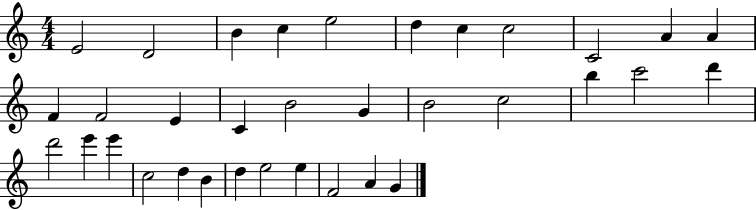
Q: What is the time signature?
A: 4/4